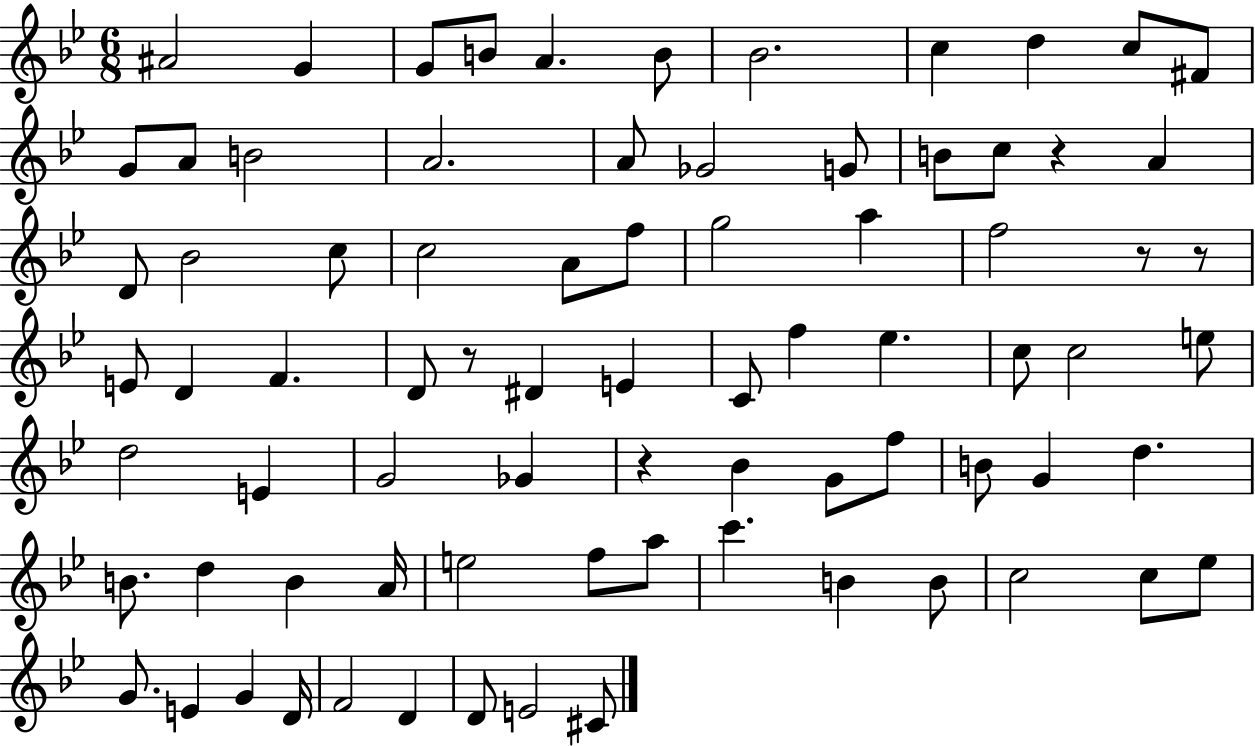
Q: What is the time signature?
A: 6/8